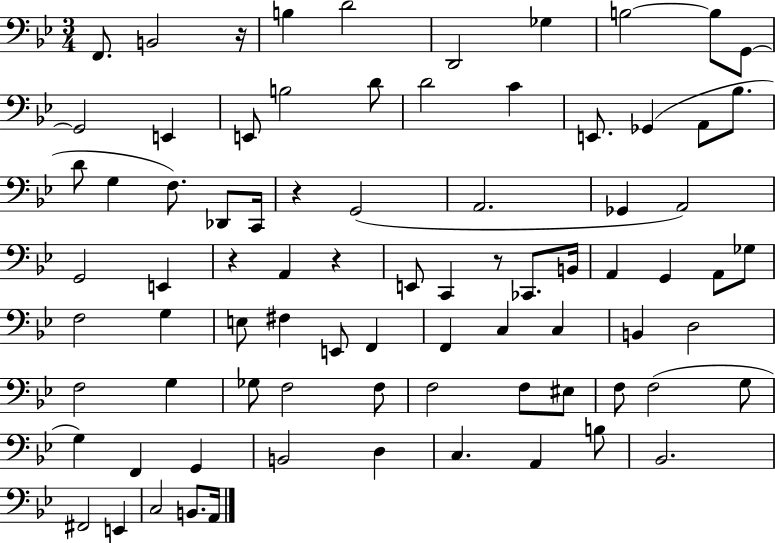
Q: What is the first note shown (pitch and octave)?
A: F2